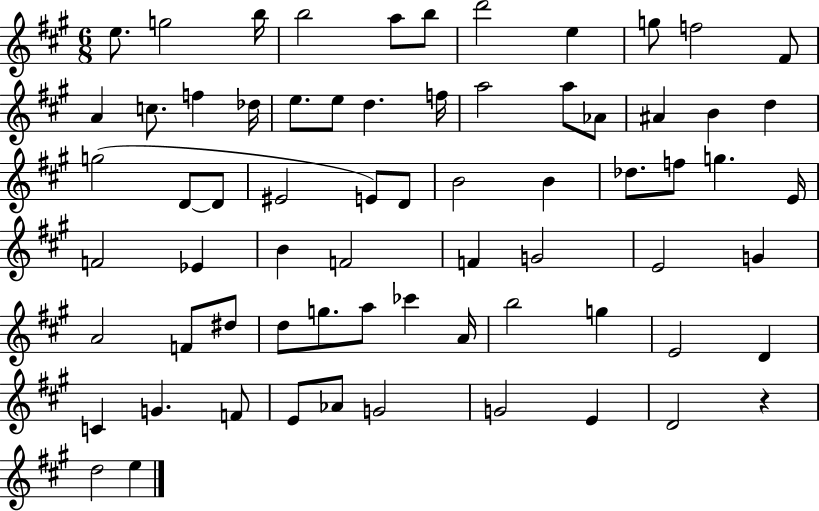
E5/e. G5/h B5/s B5/h A5/e B5/e D6/h E5/q G5/e F5/h F#4/e A4/q C5/e. F5/q Db5/s E5/e. E5/e D5/q. F5/s A5/h A5/e Ab4/e A#4/q B4/q D5/q G5/h D4/e D4/e E#4/h E4/e D4/e B4/h B4/q Db5/e. F5/e G5/q. E4/s F4/h Eb4/q B4/q F4/h F4/q G4/h E4/h G4/q A4/h F4/e D#5/e D5/e G5/e. A5/e Cb6/q A4/s B5/h G5/q E4/h D4/q C4/q G4/q. F4/e E4/e Ab4/e G4/h G4/h E4/q D4/h R/q D5/h E5/q